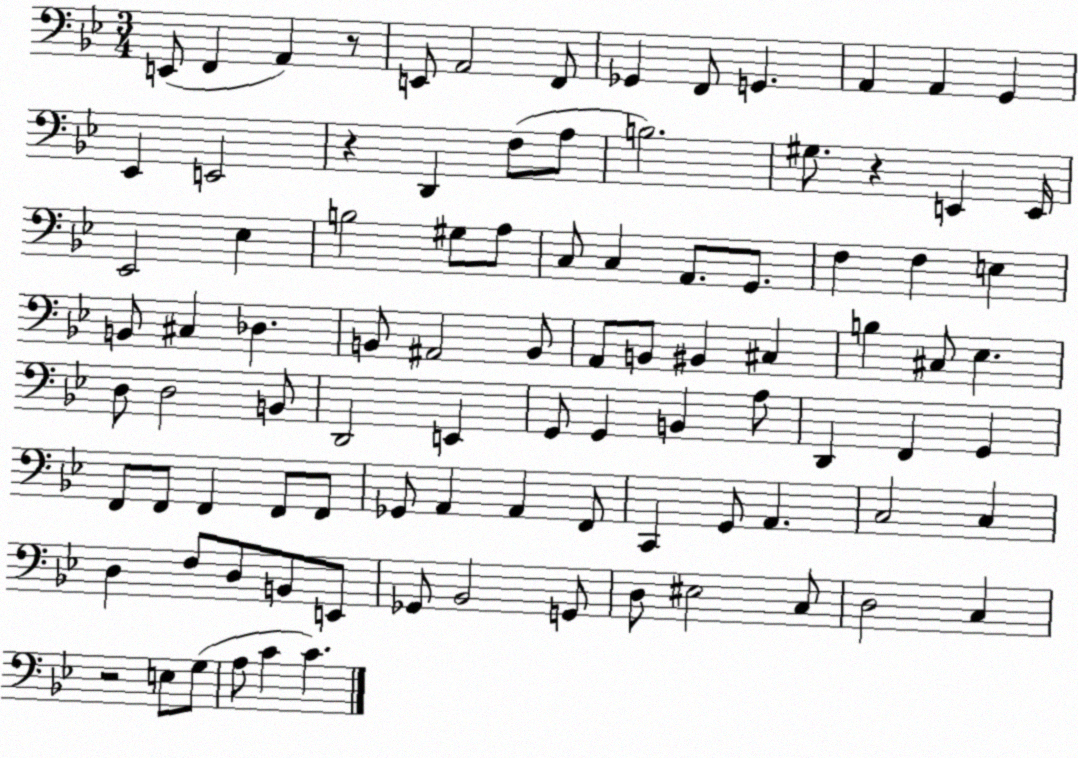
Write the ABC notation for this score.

X:1
T:
M:3/4
L:1/8
K:Bb clef=bass
(=E,, F,,2 A,,2) z | =E,, A,,4 F,, | _G,,2 F,, =G,,3 | A,,2 A,,2 G,,2 |
E,,2 =E,,4 | z2 D,,2 (F, A, | =B,6) | ^G,3/2 z2 =E,,2 =E,,/2 |
E,,4 E,2 | =B,4 ^G, A, | C, C,2 A,,3/2 G,,3/2 | F,2 F,2 =E,2 |
=B,, ^C,2 _D,3 | =B,, ^A,,4 =B,, | A,, =B,, ^B,,2 ^C,2 | =B,2 ^C, E,3 |
D, D,4 =B,, | D,,4 =E,,2 | G,, G,,2 =B,,2 A, | D,,2 F,,2 G,,2 |
F,, F,, F,,2 F,, F,, | _G,, A,,2 A,,2 F,, | C,,2 G,, A,,3 | C,4 C,2 |
D,2 F, D, =B,, =E,, | _G,, B,,4 =G,, | D, ^E,4 C, | D,4 C,2 |
z4 =E, (G, | A, C2 C3) |]